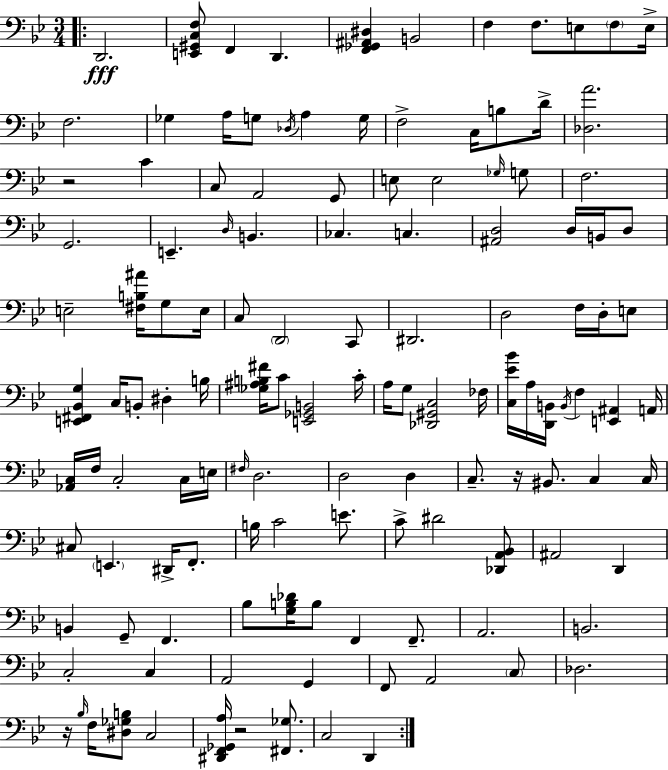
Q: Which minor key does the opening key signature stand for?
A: G minor